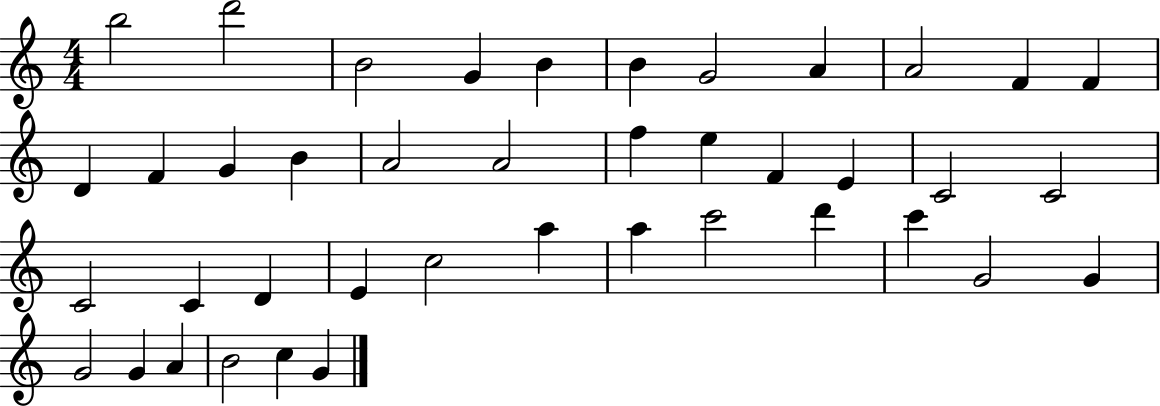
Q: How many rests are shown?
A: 0